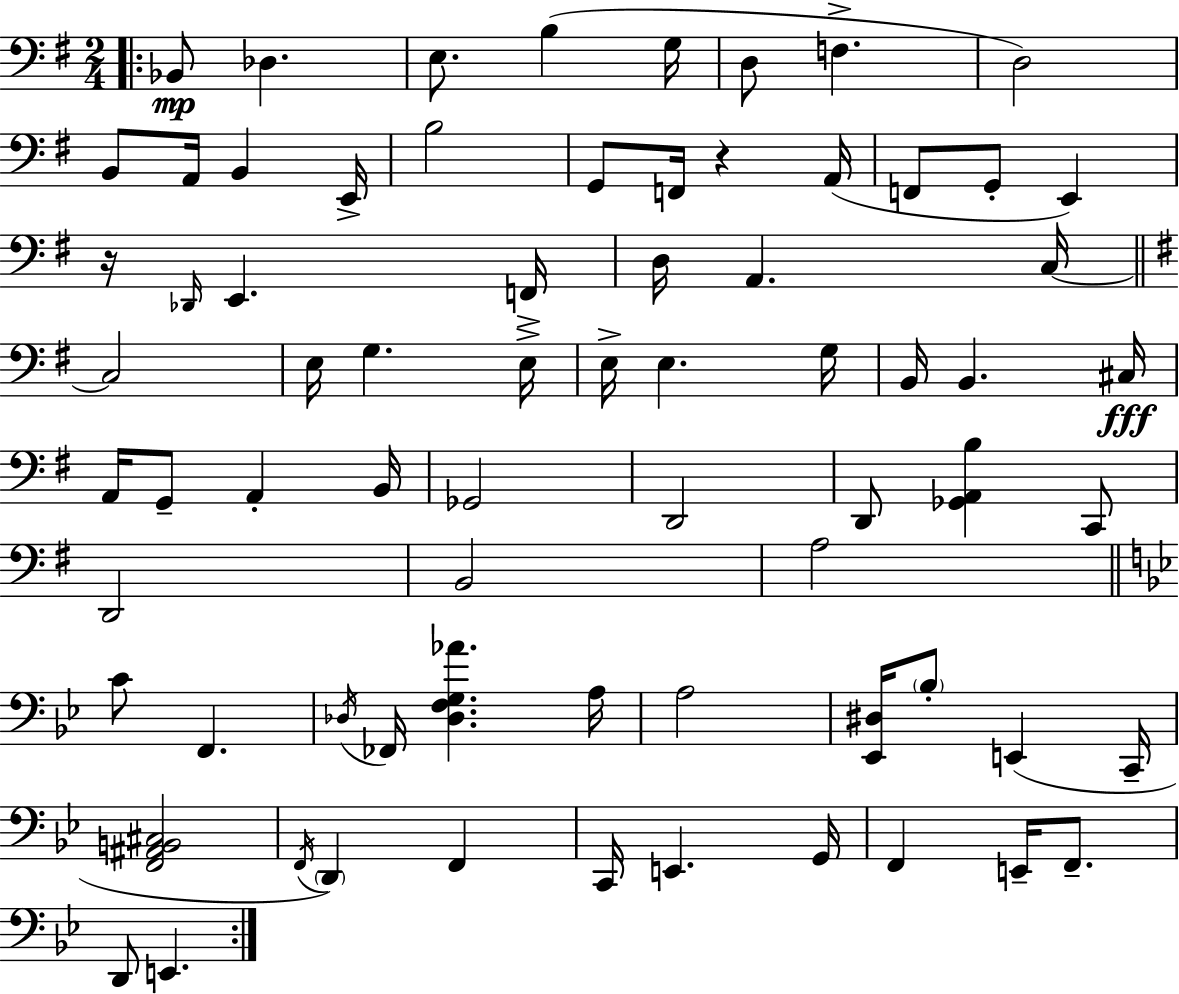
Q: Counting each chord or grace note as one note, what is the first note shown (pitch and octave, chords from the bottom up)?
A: Bb2